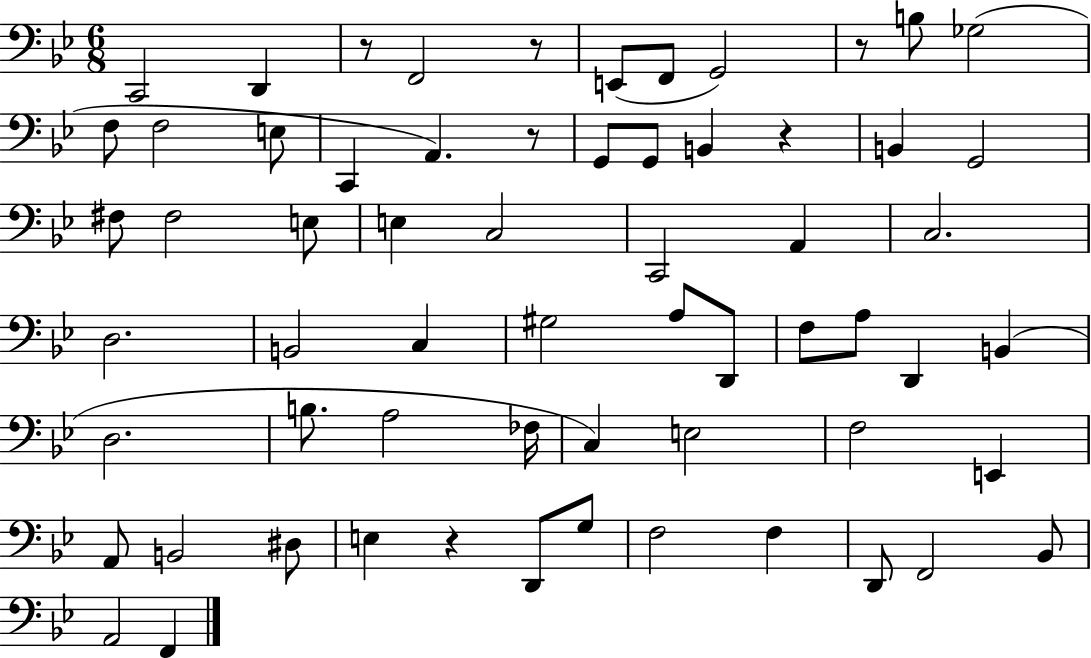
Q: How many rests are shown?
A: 6